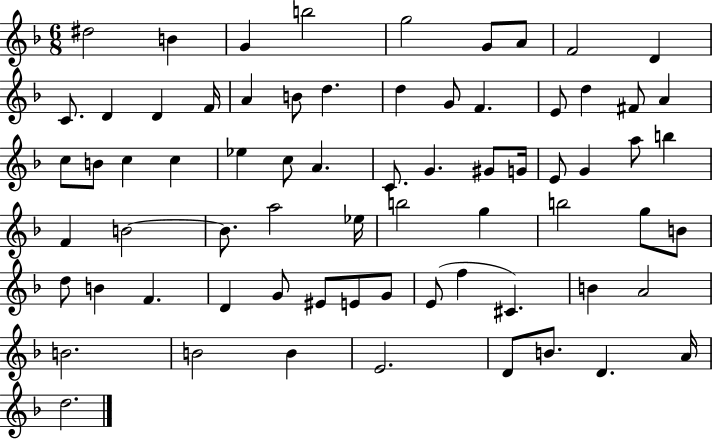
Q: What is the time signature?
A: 6/8